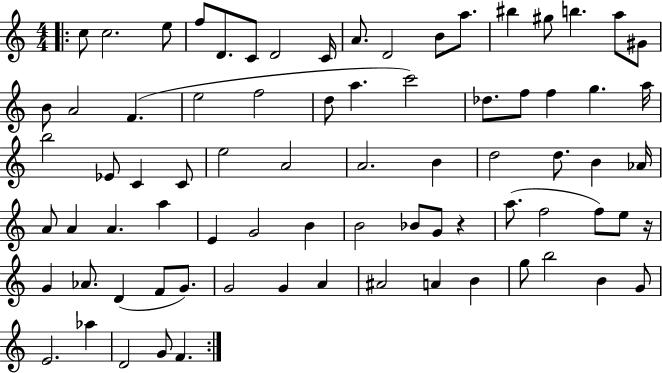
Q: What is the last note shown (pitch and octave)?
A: F4